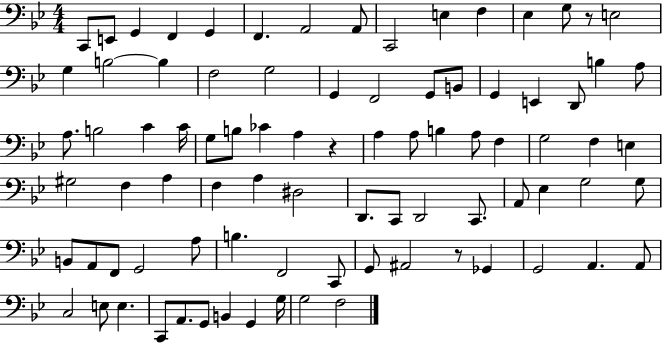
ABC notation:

X:1
T:
M:4/4
L:1/8
K:Bb clef=bass
C,, =E,, G,,2 F,,2 G,,2 | F,,3 A,,4 A,, | C,,4 =E,2 F,2 | E,2 G, z =E,4 |
G,2 =B,4- =B,2 | F,4 G,4 | G,,2 F,,4 G,, =B,, | G,,2 =E,,2 D,, =B,2 A, |
A,3/2 =B,4 C2 C/2 | G, =B, _C2 A,2 z2 | A,2 A, =B,2 A, F,2 | G,4 F,2 =E,2 |
^G,4 F,2 A,2 | F,2 A,2 ^D,4 | D,,3/2 C,, D,,4 C,,3/2 | A,, E,2 G,4 G, |
=B,, A,, F,, G,,4 A, | =B,3 F,,4 C,, | G,, ^A,,4 z _G,,2 | G,,4 A,,3 A,, |
C,4 =E, =E,3 | C,, A,,3/2 G,, =B,,2 G,,2 G,/2 | G,4 F,4 |]